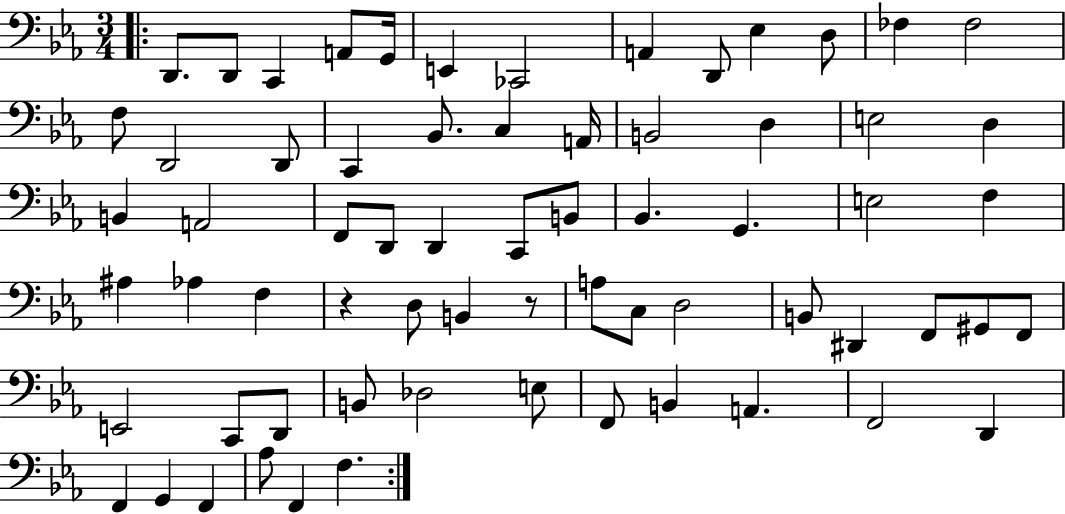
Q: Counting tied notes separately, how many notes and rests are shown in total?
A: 67